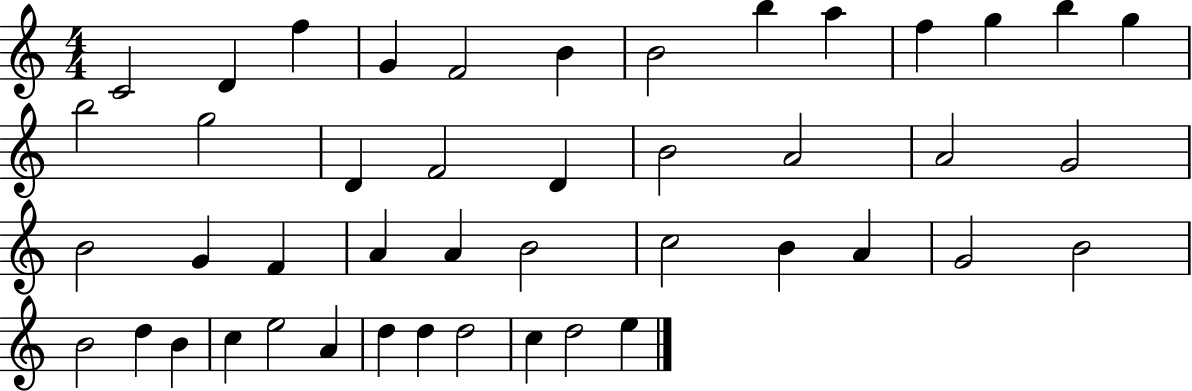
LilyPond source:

{
  \clef treble
  \numericTimeSignature
  \time 4/4
  \key c \major
  c'2 d'4 f''4 | g'4 f'2 b'4 | b'2 b''4 a''4 | f''4 g''4 b''4 g''4 | \break b''2 g''2 | d'4 f'2 d'4 | b'2 a'2 | a'2 g'2 | \break b'2 g'4 f'4 | a'4 a'4 b'2 | c''2 b'4 a'4 | g'2 b'2 | \break b'2 d''4 b'4 | c''4 e''2 a'4 | d''4 d''4 d''2 | c''4 d''2 e''4 | \break \bar "|."
}